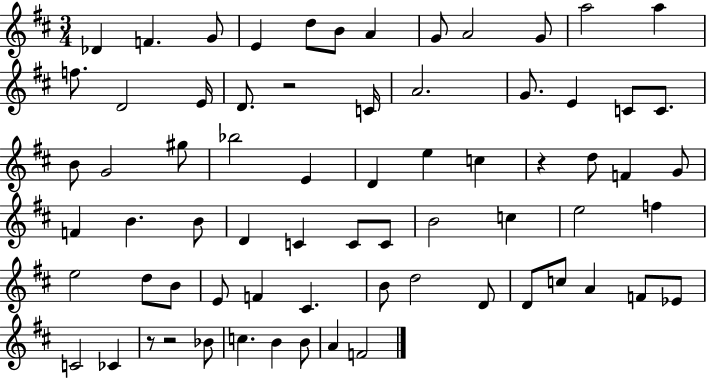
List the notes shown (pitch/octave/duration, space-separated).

Db4/q F4/q. G4/e E4/q D5/e B4/e A4/q G4/e A4/h G4/e A5/h A5/q F5/e. D4/h E4/s D4/e. R/h C4/s A4/h. G4/e. E4/q C4/e C4/e. B4/e G4/h G#5/e Bb5/h E4/q D4/q E5/q C5/q R/q D5/e F4/q G4/e F4/q B4/q. B4/e D4/q C4/q C4/e C4/e B4/h C5/q E5/h F5/q E5/h D5/e B4/e E4/e F4/q C#4/q. B4/e D5/h D4/e D4/e C5/e A4/q F4/e Eb4/e C4/h Cb4/q R/e R/h Bb4/e C5/q. B4/q B4/e A4/q F4/h